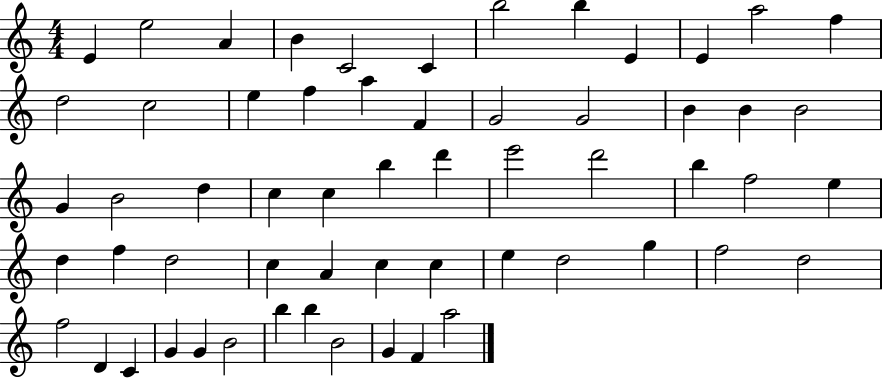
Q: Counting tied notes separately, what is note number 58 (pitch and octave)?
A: F4